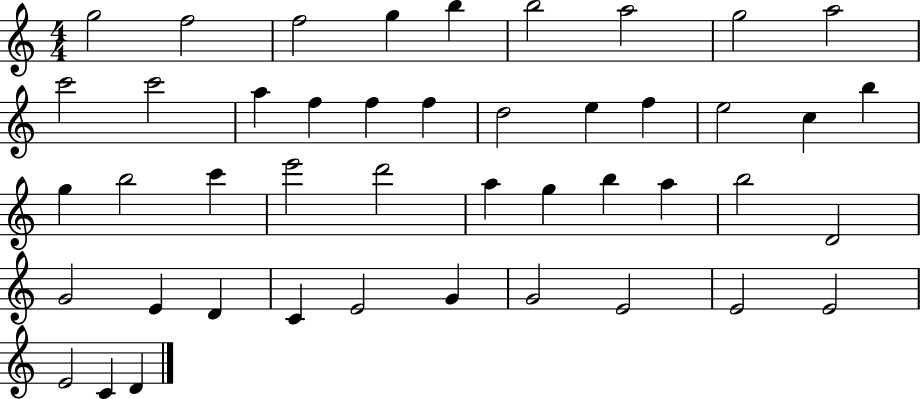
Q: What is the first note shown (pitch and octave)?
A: G5